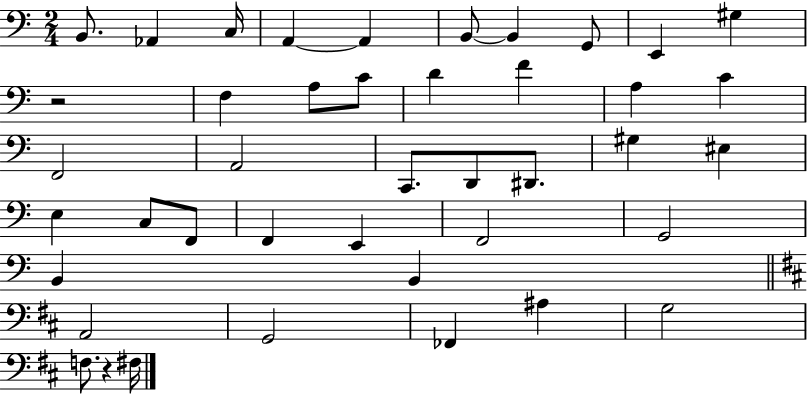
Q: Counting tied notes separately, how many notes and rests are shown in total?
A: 42